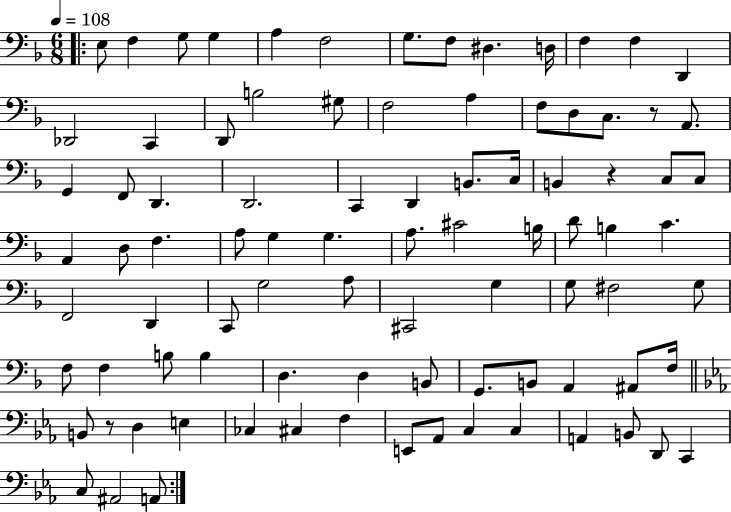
E3/e F3/q G3/e G3/q A3/q F3/h G3/e. F3/e D#3/q. D3/s F3/q F3/q D2/q Db2/h C2/q D2/e B3/h G#3/e F3/h A3/q F3/e D3/e C3/e. R/e A2/e. G2/q F2/e D2/q. D2/h. C2/q D2/q B2/e. C3/s B2/q R/q C3/e C3/e A2/q D3/e F3/q. A3/e G3/q G3/q. A3/e. C#4/h B3/s D4/e B3/q C4/q. F2/h D2/q C2/e G3/h A3/e C#2/h G3/q G3/e F#3/h G3/e F3/e F3/q B3/e B3/q D3/q. D3/q B2/e G2/e. B2/e A2/q A#2/e F3/s B2/e R/e D3/q E3/q Cb3/q C#3/q F3/q E2/e Ab2/e C3/q C3/q A2/q B2/e D2/e C2/q C3/e A#2/h A2/e